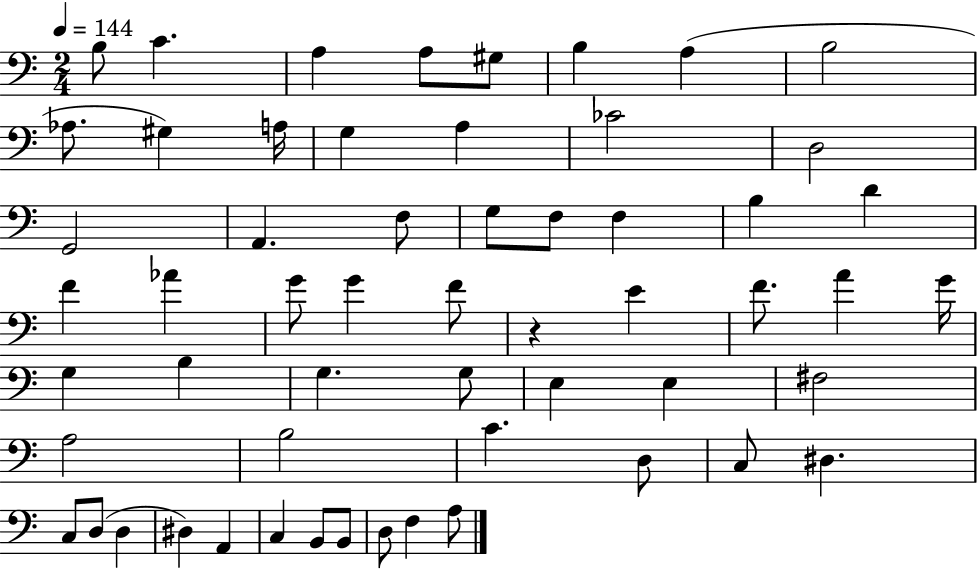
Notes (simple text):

B3/e C4/q. A3/q A3/e G#3/e B3/q A3/q B3/h Ab3/e. G#3/q A3/s G3/q A3/q Cb4/h D3/h G2/h A2/q. F3/e G3/e F3/e F3/q B3/q D4/q F4/q Ab4/q G4/e G4/q F4/e R/q E4/q F4/e. A4/q G4/s G3/q B3/q G3/q. G3/e E3/q E3/q F#3/h A3/h B3/h C4/q. D3/e C3/e D#3/q. C3/e D3/e D3/q D#3/q A2/q C3/q B2/e B2/e D3/e F3/q A3/e